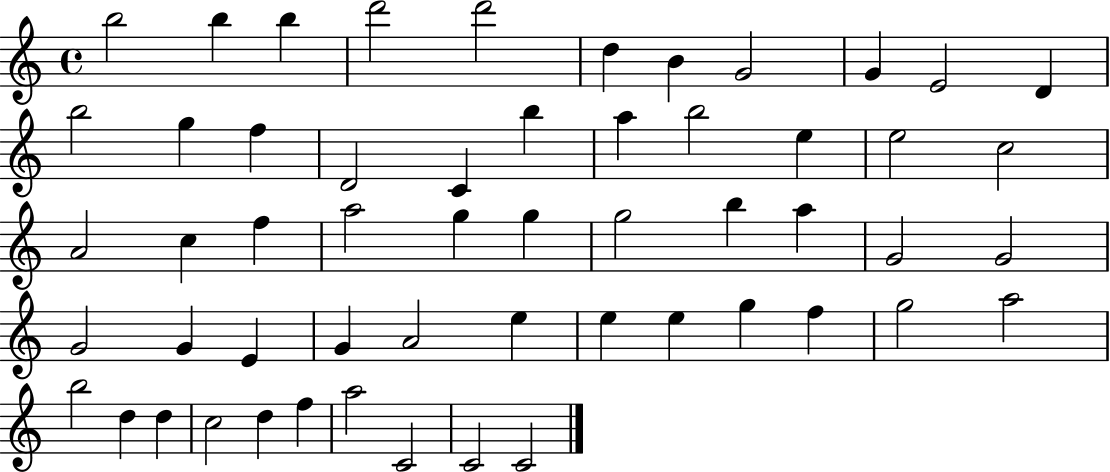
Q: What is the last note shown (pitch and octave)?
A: C4